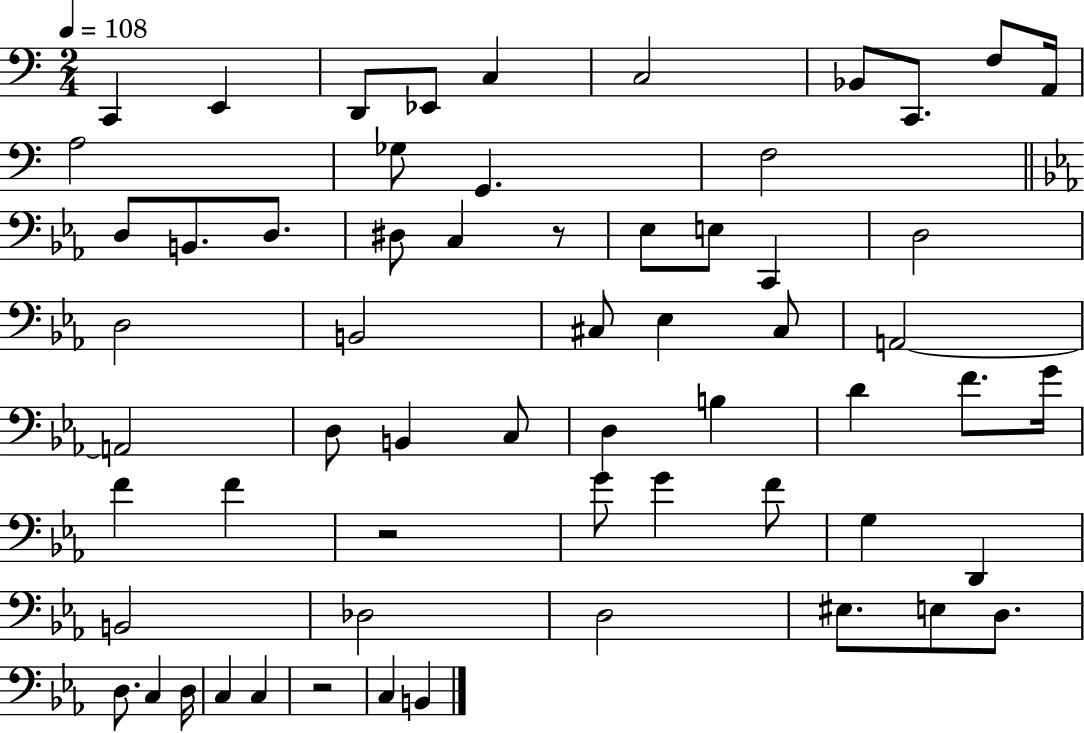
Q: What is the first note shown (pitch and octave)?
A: C2